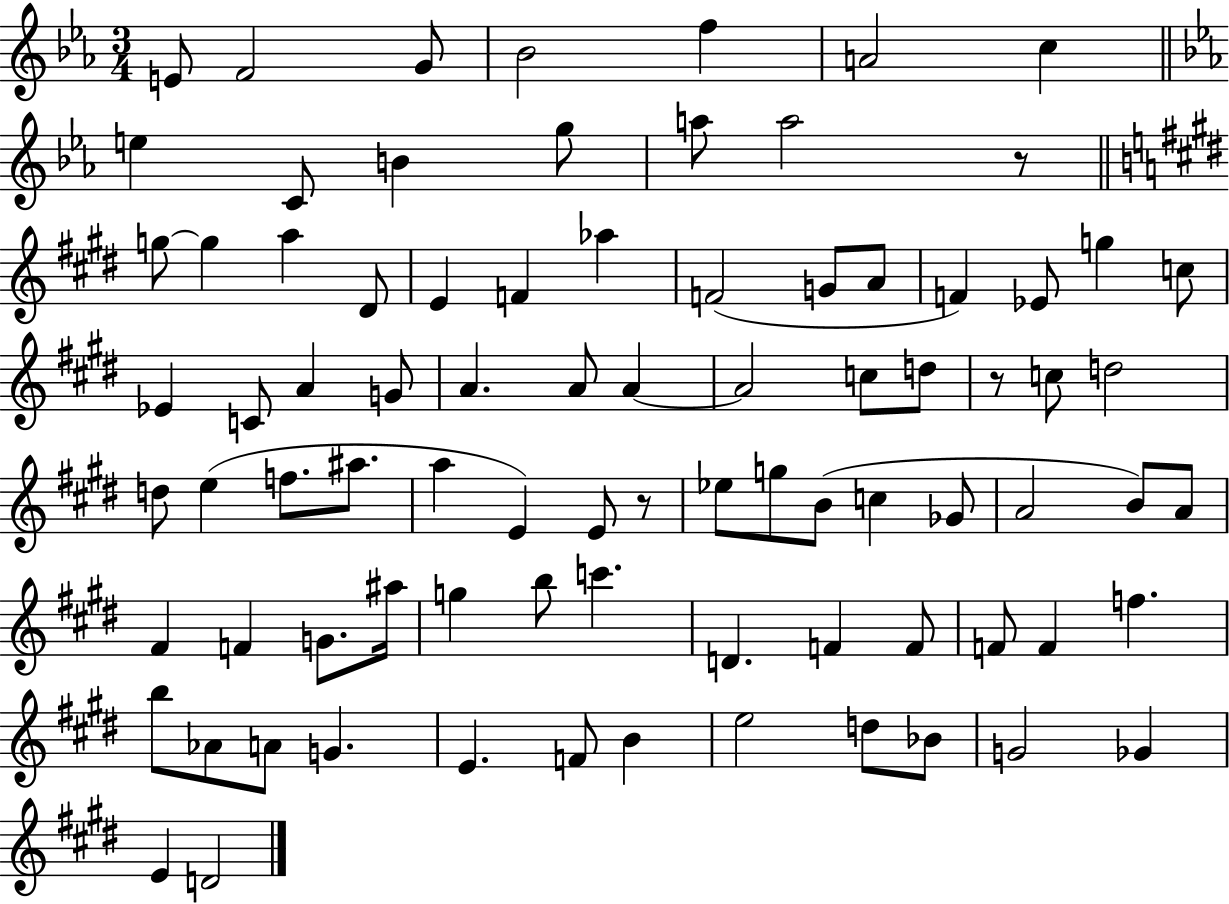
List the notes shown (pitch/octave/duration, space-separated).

E4/e F4/h G4/e Bb4/h F5/q A4/h C5/q E5/q C4/e B4/q G5/e A5/e A5/h R/e G5/e G5/q A5/q D#4/e E4/q F4/q Ab5/q F4/h G4/e A4/e F4/q Eb4/e G5/q C5/e Eb4/q C4/e A4/q G4/e A4/q. A4/e A4/q A4/h C5/e D5/e R/e C5/e D5/h D5/e E5/q F5/e. A#5/e. A5/q E4/q E4/e R/e Eb5/e G5/e B4/e C5/q Gb4/e A4/h B4/e A4/e F#4/q F4/q G4/e. A#5/s G5/q B5/e C6/q. D4/q. F4/q F4/e F4/e F4/q F5/q. B5/e Ab4/e A4/e G4/q. E4/q. F4/e B4/q E5/h D5/e Bb4/e G4/h Gb4/q E4/q D4/h